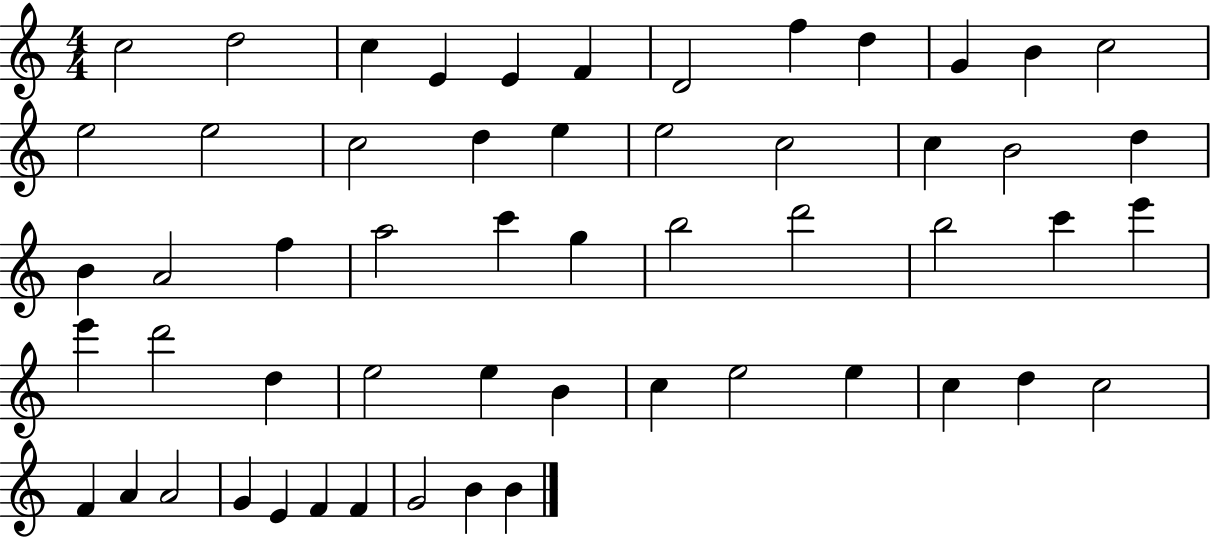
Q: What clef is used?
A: treble